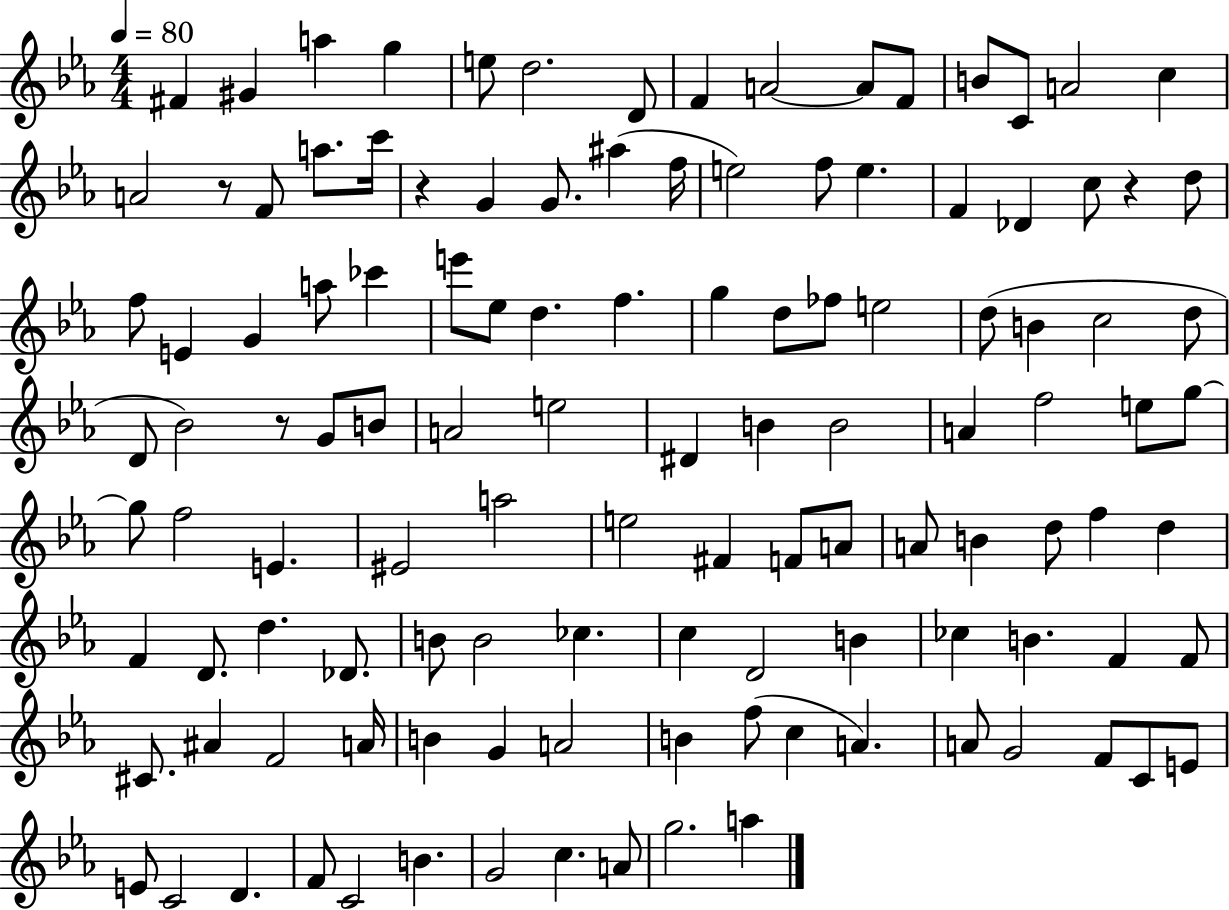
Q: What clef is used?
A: treble